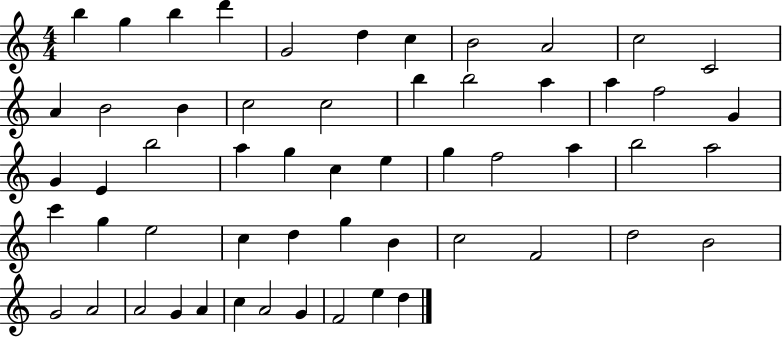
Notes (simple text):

B5/q G5/q B5/q D6/q G4/h D5/q C5/q B4/h A4/h C5/h C4/h A4/q B4/h B4/q C5/h C5/h B5/q B5/h A5/q A5/q F5/h G4/q G4/q E4/q B5/h A5/q G5/q C5/q E5/q G5/q F5/h A5/q B5/h A5/h C6/q G5/q E5/h C5/q D5/q G5/q B4/q C5/h F4/h D5/h B4/h G4/h A4/h A4/h G4/q A4/q C5/q A4/h G4/q F4/h E5/q D5/q